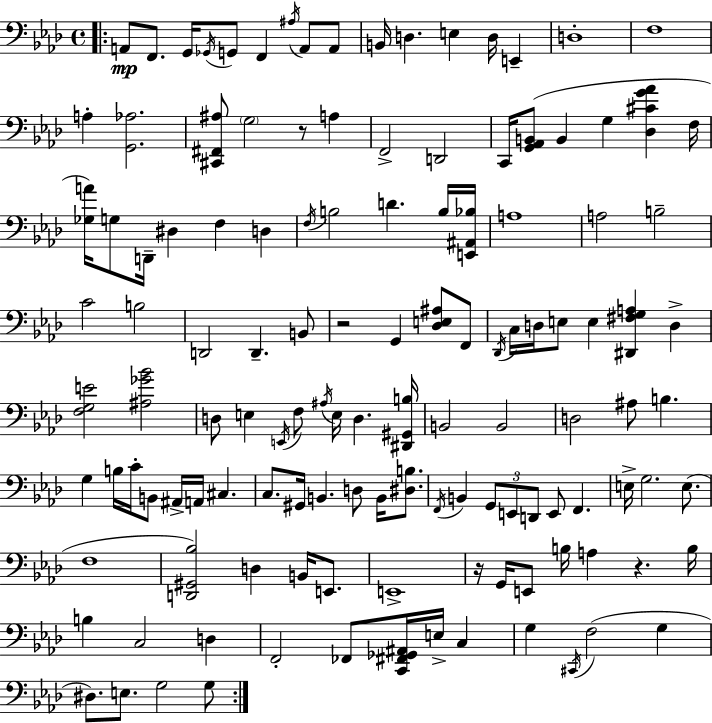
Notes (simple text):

A2/e F2/e. G2/s {Gb2/s} G2/e F2/q {A#3/s} A2/e A2/e B2/s D3/q. E3/q D3/s E2/q D3/w F3/w A3/q [G2,Ab3]/h. [C#2,F#2,A#3]/e G3/h R/e A3/q F2/h D2/h C2/s [G2,Ab2,B2]/e B2/q G3/q [Db3,C#4,G4,Ab4]/q F3/s [Gb3,A4]/s G3/e D2/s D#3/q F3/q D3/q {F3/s} B3/h D4/q. B3/s [E2,A#2,Bb3]/s A3/w A3/h B3/h C4/h B3/h D2/h D2/q. B2/e R/h G2/q [Db3,E3,A#3]/e F2/e {Db2/s} C3/s D3/s E3/e E3/q [D#2,F#3,G3,A3]/q D3/q [F3,G3,E4]/h [A#3,Gb4,Bb4]/h D3/e E3/q {E2/s} F3/e {A#3/s} E3/s D3/q. [D#2,G#2,B3]/s B2/h B2/h D3/h A#3/e B3/q. G3/q B3/s C4/s B2/e A#2/s A2/s C#3/q. C3/e. G#2/s B2/q. D3/e B2/s [D#3,B3]/e. {F2/s} B2/q 3(G2/e E2/e D2/e) E2/e F2/q. E3/s G3/h. E3/e. F3/w [D2,G#2,Bb3]/h D3/q B2/s E2/e. E2/w R/s G2/s E2/e B3/s A3/q R/q. B3/s B3/q C3/h D3/q F2/h Fb2/e [C2,F#2,Gb2,A#2]/s E3/s C3/q G3/q {C#2/s} F3/h G3/q D#3/e. E3/e. G3/h G3/e